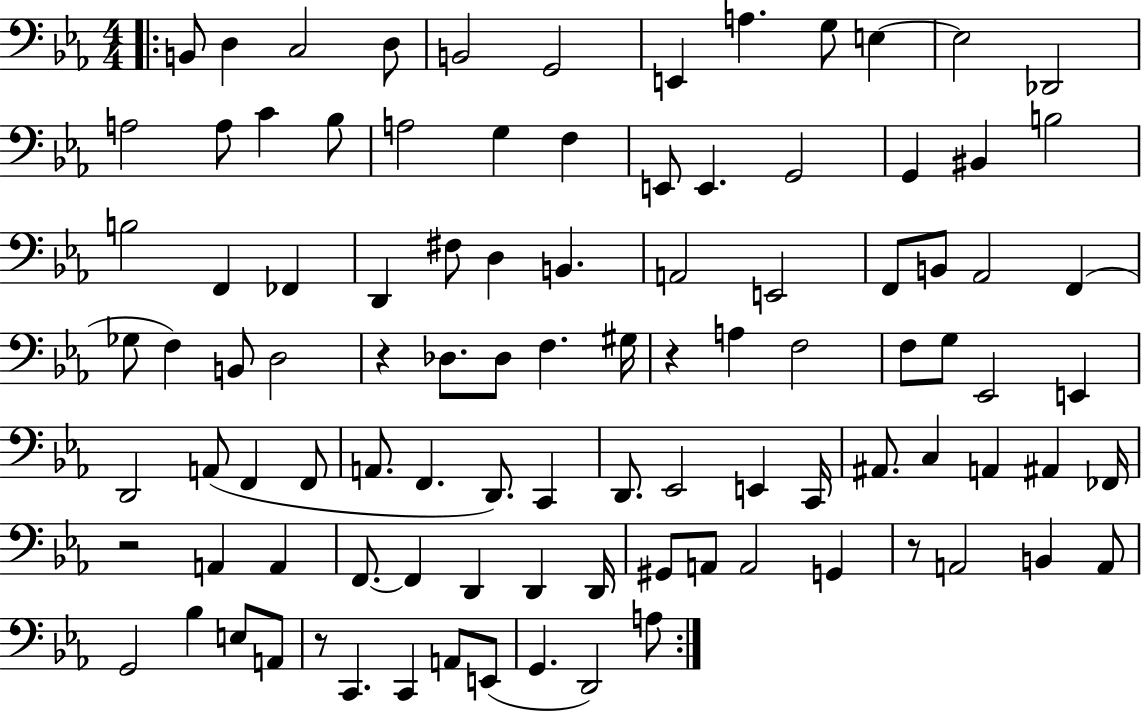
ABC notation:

X:1
T:
M:4/4
L:1/8
K:Eb clef=bass
|: =B,, D,2 C,4 D, | =B,,4 G,,4 | =E,,2 =A,3 G, =E,2- | =E,4 _D,,4 |
=A,4 =A, C2 B, | =A,4 G,2 F,2 | =E,, =E,,3 G,,4 | G,,2 ^B,,2 =B,4 |
=B,4 F,,2 _F,,2 | D,,2 ^F, D,2 =B,,3 | =A,,4 =E,,4 | F,, =B,, A,,4 (F,,2 |
_G, F,2) =B,, D,4 | z2 _D,3/2 _D, F,3 ^G,/2 | z2 =A,2 F,4 | F, G, E,,4 =E,,2 |
D,,4 (=A,, F,,2 F,, | =A,,3/2 F,,3 D,,3/2) C,,2 | D,,3/2 E,,4 =E,,2 C,,/2 | ^A,,3/2 C,2 =A,,2 ^A,,2 _F,,/2 |
z4 =A,,2 =A,,2 | F,,3/2- F,,2 D,,2 D,,2 D,,/2 | ^G,, =A,, =A,,4 =G,,2 | z =A,,4 =B,,2 =A,, |
G,,4 B,2 =E, =A,, | z C,,3 C,,2 =A,, (=E,, | G,,3 D,,4) =A, :|